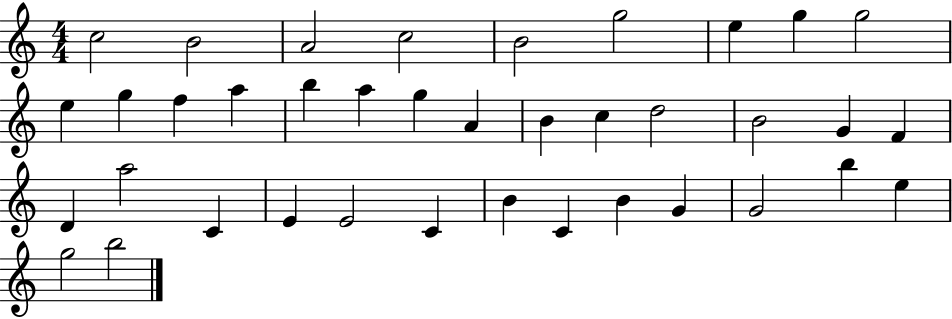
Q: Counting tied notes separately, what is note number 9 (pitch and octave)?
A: G5